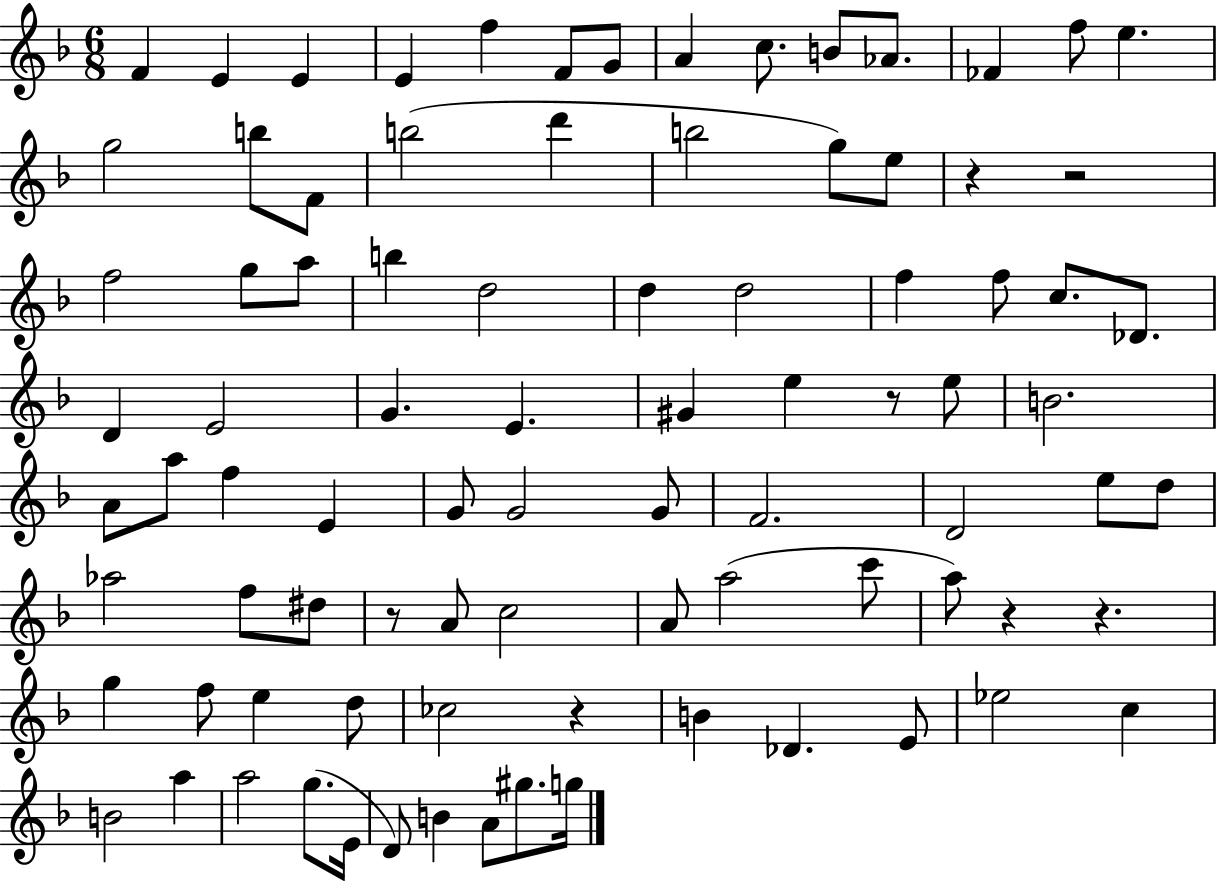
X:1
T:
M:6/8
L:1/8
K:F
F2 E2 E2 | E2 f2 F G | A2 c3/2 =B _A3/2 | _F2 =f e3 |
g4 =b F | (=b4 d'2 | =b4 g) e | z2 z4 |
f4 g a | =b2 d4 | d2 d4 | f2 f c3/2 _D3/2 |
D2 E4 | G3 E3 | ^G2 e2 z e | =B6 |
A a f2 E2 | G G4 G | F6 | D4 e d |
_a4 f ^d | z A c4 | A (a4 c' | a) z2 z3 |
g2 f e2 d | _c4 z2 | =B2 _D3 E | _e4 c2 |
=B4 a2 | a4 (g3/2 E/2 | D) =B2 A ^g3/2 =g/2 |]